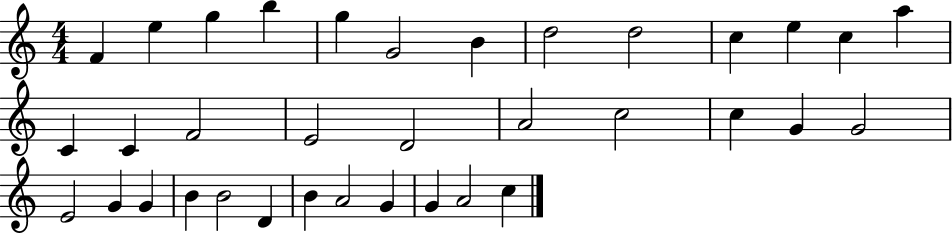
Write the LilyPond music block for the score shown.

{
  \clef treble
  \numericTimeSignature
  \time 4/4
  \key c \major
  f'4 e''4 g''4 b''4 | g''4 g'2 b'4 | d''2 d''2 | c''4 e''4 c''4 a''4 | \break c'4 c'4 f'2 | e'2 d'2 | a'2 c''2 | c''4 g'4 g'2 | \break e'2 g'4 g'4 | b'4 b'2 d'4 | b'4 a'2 g'4 | g'4 a'2 c''4 | \break \bar "|."
}